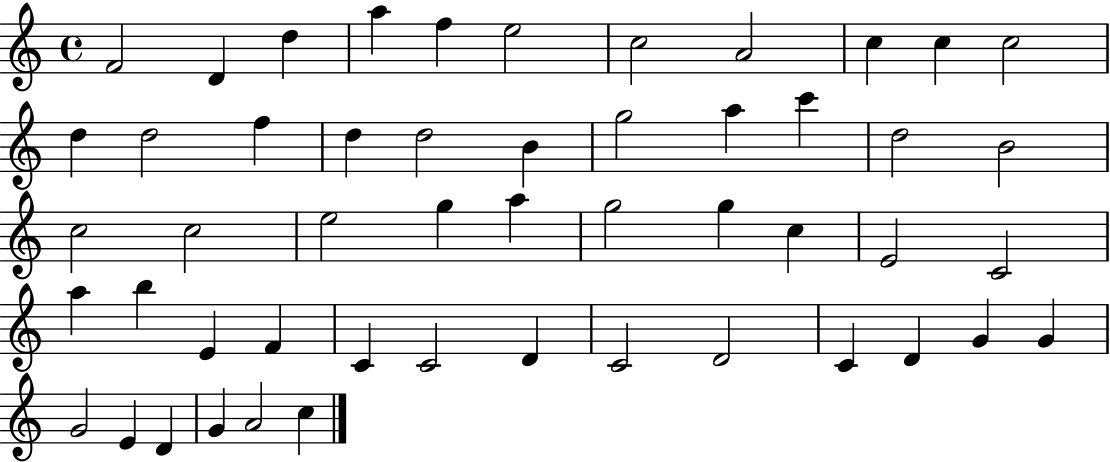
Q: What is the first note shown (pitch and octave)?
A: F4